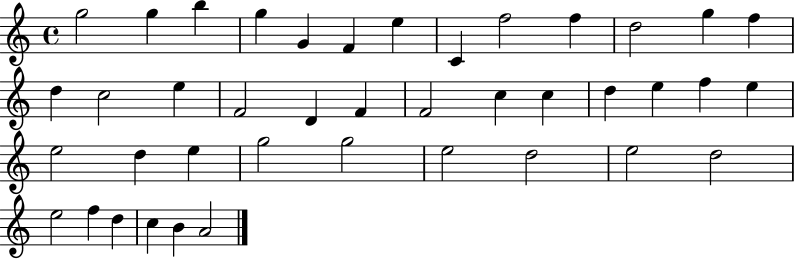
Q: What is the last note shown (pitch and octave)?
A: A4